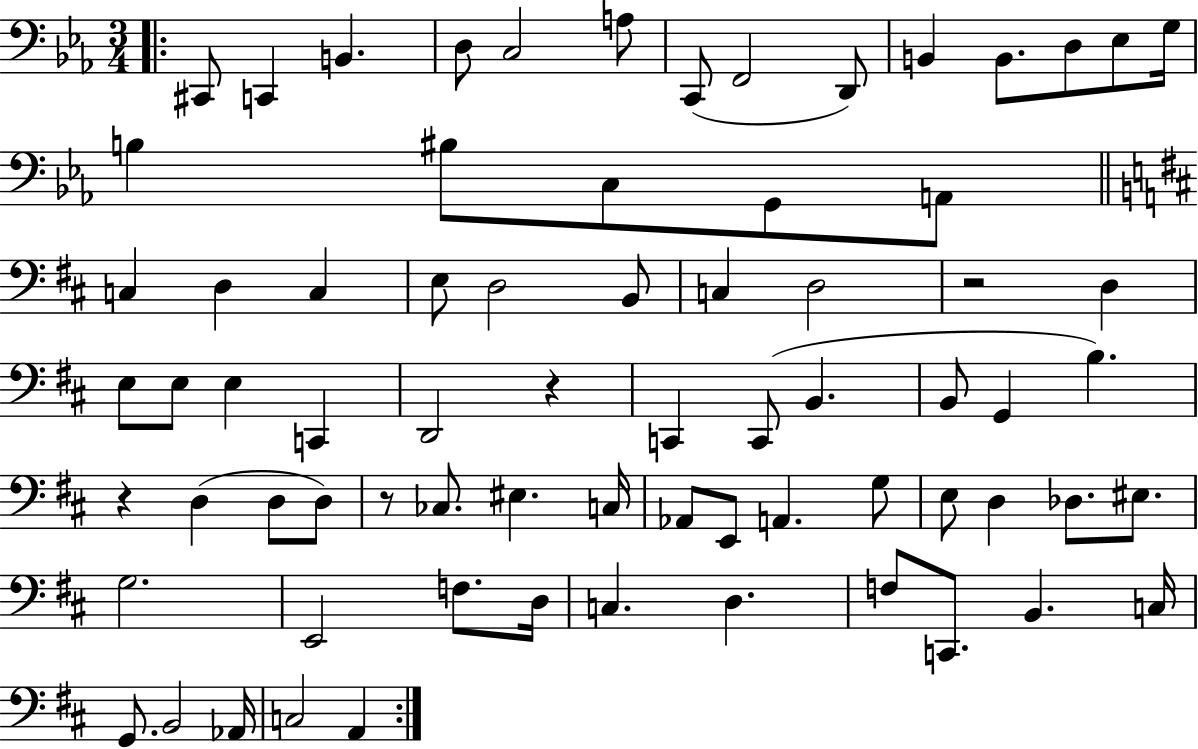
C#2/e C2/q B2/q. D3/e C3/h A3/e C2/e F2/h D2/e B2/q B2/e. D3/e Eb3/e G3/s B3/q B#3/e C3/e G2/e A2/e C3/q D3/q C3/q E3/e D3/h B2/e C3/q D3/h R/h D3/q E3/e E3/e E3/q C2/q D2/h R/q C2/q C2/e B2/q. B2/e G2/q B3/q. R/q D3/q D3/e D3/e R/e Cb3/e. E#3/q. C3/s Ab2/e E2/e A2/q. G3/e E3/e D3/q Db3/e. E#3/e. G3/h. E2/h F3/e. D3/s C3/q. D3/q. F3/e C2/e. B2/q. C3/s G2/e. B2/h Ab2/s C3/h A2/q